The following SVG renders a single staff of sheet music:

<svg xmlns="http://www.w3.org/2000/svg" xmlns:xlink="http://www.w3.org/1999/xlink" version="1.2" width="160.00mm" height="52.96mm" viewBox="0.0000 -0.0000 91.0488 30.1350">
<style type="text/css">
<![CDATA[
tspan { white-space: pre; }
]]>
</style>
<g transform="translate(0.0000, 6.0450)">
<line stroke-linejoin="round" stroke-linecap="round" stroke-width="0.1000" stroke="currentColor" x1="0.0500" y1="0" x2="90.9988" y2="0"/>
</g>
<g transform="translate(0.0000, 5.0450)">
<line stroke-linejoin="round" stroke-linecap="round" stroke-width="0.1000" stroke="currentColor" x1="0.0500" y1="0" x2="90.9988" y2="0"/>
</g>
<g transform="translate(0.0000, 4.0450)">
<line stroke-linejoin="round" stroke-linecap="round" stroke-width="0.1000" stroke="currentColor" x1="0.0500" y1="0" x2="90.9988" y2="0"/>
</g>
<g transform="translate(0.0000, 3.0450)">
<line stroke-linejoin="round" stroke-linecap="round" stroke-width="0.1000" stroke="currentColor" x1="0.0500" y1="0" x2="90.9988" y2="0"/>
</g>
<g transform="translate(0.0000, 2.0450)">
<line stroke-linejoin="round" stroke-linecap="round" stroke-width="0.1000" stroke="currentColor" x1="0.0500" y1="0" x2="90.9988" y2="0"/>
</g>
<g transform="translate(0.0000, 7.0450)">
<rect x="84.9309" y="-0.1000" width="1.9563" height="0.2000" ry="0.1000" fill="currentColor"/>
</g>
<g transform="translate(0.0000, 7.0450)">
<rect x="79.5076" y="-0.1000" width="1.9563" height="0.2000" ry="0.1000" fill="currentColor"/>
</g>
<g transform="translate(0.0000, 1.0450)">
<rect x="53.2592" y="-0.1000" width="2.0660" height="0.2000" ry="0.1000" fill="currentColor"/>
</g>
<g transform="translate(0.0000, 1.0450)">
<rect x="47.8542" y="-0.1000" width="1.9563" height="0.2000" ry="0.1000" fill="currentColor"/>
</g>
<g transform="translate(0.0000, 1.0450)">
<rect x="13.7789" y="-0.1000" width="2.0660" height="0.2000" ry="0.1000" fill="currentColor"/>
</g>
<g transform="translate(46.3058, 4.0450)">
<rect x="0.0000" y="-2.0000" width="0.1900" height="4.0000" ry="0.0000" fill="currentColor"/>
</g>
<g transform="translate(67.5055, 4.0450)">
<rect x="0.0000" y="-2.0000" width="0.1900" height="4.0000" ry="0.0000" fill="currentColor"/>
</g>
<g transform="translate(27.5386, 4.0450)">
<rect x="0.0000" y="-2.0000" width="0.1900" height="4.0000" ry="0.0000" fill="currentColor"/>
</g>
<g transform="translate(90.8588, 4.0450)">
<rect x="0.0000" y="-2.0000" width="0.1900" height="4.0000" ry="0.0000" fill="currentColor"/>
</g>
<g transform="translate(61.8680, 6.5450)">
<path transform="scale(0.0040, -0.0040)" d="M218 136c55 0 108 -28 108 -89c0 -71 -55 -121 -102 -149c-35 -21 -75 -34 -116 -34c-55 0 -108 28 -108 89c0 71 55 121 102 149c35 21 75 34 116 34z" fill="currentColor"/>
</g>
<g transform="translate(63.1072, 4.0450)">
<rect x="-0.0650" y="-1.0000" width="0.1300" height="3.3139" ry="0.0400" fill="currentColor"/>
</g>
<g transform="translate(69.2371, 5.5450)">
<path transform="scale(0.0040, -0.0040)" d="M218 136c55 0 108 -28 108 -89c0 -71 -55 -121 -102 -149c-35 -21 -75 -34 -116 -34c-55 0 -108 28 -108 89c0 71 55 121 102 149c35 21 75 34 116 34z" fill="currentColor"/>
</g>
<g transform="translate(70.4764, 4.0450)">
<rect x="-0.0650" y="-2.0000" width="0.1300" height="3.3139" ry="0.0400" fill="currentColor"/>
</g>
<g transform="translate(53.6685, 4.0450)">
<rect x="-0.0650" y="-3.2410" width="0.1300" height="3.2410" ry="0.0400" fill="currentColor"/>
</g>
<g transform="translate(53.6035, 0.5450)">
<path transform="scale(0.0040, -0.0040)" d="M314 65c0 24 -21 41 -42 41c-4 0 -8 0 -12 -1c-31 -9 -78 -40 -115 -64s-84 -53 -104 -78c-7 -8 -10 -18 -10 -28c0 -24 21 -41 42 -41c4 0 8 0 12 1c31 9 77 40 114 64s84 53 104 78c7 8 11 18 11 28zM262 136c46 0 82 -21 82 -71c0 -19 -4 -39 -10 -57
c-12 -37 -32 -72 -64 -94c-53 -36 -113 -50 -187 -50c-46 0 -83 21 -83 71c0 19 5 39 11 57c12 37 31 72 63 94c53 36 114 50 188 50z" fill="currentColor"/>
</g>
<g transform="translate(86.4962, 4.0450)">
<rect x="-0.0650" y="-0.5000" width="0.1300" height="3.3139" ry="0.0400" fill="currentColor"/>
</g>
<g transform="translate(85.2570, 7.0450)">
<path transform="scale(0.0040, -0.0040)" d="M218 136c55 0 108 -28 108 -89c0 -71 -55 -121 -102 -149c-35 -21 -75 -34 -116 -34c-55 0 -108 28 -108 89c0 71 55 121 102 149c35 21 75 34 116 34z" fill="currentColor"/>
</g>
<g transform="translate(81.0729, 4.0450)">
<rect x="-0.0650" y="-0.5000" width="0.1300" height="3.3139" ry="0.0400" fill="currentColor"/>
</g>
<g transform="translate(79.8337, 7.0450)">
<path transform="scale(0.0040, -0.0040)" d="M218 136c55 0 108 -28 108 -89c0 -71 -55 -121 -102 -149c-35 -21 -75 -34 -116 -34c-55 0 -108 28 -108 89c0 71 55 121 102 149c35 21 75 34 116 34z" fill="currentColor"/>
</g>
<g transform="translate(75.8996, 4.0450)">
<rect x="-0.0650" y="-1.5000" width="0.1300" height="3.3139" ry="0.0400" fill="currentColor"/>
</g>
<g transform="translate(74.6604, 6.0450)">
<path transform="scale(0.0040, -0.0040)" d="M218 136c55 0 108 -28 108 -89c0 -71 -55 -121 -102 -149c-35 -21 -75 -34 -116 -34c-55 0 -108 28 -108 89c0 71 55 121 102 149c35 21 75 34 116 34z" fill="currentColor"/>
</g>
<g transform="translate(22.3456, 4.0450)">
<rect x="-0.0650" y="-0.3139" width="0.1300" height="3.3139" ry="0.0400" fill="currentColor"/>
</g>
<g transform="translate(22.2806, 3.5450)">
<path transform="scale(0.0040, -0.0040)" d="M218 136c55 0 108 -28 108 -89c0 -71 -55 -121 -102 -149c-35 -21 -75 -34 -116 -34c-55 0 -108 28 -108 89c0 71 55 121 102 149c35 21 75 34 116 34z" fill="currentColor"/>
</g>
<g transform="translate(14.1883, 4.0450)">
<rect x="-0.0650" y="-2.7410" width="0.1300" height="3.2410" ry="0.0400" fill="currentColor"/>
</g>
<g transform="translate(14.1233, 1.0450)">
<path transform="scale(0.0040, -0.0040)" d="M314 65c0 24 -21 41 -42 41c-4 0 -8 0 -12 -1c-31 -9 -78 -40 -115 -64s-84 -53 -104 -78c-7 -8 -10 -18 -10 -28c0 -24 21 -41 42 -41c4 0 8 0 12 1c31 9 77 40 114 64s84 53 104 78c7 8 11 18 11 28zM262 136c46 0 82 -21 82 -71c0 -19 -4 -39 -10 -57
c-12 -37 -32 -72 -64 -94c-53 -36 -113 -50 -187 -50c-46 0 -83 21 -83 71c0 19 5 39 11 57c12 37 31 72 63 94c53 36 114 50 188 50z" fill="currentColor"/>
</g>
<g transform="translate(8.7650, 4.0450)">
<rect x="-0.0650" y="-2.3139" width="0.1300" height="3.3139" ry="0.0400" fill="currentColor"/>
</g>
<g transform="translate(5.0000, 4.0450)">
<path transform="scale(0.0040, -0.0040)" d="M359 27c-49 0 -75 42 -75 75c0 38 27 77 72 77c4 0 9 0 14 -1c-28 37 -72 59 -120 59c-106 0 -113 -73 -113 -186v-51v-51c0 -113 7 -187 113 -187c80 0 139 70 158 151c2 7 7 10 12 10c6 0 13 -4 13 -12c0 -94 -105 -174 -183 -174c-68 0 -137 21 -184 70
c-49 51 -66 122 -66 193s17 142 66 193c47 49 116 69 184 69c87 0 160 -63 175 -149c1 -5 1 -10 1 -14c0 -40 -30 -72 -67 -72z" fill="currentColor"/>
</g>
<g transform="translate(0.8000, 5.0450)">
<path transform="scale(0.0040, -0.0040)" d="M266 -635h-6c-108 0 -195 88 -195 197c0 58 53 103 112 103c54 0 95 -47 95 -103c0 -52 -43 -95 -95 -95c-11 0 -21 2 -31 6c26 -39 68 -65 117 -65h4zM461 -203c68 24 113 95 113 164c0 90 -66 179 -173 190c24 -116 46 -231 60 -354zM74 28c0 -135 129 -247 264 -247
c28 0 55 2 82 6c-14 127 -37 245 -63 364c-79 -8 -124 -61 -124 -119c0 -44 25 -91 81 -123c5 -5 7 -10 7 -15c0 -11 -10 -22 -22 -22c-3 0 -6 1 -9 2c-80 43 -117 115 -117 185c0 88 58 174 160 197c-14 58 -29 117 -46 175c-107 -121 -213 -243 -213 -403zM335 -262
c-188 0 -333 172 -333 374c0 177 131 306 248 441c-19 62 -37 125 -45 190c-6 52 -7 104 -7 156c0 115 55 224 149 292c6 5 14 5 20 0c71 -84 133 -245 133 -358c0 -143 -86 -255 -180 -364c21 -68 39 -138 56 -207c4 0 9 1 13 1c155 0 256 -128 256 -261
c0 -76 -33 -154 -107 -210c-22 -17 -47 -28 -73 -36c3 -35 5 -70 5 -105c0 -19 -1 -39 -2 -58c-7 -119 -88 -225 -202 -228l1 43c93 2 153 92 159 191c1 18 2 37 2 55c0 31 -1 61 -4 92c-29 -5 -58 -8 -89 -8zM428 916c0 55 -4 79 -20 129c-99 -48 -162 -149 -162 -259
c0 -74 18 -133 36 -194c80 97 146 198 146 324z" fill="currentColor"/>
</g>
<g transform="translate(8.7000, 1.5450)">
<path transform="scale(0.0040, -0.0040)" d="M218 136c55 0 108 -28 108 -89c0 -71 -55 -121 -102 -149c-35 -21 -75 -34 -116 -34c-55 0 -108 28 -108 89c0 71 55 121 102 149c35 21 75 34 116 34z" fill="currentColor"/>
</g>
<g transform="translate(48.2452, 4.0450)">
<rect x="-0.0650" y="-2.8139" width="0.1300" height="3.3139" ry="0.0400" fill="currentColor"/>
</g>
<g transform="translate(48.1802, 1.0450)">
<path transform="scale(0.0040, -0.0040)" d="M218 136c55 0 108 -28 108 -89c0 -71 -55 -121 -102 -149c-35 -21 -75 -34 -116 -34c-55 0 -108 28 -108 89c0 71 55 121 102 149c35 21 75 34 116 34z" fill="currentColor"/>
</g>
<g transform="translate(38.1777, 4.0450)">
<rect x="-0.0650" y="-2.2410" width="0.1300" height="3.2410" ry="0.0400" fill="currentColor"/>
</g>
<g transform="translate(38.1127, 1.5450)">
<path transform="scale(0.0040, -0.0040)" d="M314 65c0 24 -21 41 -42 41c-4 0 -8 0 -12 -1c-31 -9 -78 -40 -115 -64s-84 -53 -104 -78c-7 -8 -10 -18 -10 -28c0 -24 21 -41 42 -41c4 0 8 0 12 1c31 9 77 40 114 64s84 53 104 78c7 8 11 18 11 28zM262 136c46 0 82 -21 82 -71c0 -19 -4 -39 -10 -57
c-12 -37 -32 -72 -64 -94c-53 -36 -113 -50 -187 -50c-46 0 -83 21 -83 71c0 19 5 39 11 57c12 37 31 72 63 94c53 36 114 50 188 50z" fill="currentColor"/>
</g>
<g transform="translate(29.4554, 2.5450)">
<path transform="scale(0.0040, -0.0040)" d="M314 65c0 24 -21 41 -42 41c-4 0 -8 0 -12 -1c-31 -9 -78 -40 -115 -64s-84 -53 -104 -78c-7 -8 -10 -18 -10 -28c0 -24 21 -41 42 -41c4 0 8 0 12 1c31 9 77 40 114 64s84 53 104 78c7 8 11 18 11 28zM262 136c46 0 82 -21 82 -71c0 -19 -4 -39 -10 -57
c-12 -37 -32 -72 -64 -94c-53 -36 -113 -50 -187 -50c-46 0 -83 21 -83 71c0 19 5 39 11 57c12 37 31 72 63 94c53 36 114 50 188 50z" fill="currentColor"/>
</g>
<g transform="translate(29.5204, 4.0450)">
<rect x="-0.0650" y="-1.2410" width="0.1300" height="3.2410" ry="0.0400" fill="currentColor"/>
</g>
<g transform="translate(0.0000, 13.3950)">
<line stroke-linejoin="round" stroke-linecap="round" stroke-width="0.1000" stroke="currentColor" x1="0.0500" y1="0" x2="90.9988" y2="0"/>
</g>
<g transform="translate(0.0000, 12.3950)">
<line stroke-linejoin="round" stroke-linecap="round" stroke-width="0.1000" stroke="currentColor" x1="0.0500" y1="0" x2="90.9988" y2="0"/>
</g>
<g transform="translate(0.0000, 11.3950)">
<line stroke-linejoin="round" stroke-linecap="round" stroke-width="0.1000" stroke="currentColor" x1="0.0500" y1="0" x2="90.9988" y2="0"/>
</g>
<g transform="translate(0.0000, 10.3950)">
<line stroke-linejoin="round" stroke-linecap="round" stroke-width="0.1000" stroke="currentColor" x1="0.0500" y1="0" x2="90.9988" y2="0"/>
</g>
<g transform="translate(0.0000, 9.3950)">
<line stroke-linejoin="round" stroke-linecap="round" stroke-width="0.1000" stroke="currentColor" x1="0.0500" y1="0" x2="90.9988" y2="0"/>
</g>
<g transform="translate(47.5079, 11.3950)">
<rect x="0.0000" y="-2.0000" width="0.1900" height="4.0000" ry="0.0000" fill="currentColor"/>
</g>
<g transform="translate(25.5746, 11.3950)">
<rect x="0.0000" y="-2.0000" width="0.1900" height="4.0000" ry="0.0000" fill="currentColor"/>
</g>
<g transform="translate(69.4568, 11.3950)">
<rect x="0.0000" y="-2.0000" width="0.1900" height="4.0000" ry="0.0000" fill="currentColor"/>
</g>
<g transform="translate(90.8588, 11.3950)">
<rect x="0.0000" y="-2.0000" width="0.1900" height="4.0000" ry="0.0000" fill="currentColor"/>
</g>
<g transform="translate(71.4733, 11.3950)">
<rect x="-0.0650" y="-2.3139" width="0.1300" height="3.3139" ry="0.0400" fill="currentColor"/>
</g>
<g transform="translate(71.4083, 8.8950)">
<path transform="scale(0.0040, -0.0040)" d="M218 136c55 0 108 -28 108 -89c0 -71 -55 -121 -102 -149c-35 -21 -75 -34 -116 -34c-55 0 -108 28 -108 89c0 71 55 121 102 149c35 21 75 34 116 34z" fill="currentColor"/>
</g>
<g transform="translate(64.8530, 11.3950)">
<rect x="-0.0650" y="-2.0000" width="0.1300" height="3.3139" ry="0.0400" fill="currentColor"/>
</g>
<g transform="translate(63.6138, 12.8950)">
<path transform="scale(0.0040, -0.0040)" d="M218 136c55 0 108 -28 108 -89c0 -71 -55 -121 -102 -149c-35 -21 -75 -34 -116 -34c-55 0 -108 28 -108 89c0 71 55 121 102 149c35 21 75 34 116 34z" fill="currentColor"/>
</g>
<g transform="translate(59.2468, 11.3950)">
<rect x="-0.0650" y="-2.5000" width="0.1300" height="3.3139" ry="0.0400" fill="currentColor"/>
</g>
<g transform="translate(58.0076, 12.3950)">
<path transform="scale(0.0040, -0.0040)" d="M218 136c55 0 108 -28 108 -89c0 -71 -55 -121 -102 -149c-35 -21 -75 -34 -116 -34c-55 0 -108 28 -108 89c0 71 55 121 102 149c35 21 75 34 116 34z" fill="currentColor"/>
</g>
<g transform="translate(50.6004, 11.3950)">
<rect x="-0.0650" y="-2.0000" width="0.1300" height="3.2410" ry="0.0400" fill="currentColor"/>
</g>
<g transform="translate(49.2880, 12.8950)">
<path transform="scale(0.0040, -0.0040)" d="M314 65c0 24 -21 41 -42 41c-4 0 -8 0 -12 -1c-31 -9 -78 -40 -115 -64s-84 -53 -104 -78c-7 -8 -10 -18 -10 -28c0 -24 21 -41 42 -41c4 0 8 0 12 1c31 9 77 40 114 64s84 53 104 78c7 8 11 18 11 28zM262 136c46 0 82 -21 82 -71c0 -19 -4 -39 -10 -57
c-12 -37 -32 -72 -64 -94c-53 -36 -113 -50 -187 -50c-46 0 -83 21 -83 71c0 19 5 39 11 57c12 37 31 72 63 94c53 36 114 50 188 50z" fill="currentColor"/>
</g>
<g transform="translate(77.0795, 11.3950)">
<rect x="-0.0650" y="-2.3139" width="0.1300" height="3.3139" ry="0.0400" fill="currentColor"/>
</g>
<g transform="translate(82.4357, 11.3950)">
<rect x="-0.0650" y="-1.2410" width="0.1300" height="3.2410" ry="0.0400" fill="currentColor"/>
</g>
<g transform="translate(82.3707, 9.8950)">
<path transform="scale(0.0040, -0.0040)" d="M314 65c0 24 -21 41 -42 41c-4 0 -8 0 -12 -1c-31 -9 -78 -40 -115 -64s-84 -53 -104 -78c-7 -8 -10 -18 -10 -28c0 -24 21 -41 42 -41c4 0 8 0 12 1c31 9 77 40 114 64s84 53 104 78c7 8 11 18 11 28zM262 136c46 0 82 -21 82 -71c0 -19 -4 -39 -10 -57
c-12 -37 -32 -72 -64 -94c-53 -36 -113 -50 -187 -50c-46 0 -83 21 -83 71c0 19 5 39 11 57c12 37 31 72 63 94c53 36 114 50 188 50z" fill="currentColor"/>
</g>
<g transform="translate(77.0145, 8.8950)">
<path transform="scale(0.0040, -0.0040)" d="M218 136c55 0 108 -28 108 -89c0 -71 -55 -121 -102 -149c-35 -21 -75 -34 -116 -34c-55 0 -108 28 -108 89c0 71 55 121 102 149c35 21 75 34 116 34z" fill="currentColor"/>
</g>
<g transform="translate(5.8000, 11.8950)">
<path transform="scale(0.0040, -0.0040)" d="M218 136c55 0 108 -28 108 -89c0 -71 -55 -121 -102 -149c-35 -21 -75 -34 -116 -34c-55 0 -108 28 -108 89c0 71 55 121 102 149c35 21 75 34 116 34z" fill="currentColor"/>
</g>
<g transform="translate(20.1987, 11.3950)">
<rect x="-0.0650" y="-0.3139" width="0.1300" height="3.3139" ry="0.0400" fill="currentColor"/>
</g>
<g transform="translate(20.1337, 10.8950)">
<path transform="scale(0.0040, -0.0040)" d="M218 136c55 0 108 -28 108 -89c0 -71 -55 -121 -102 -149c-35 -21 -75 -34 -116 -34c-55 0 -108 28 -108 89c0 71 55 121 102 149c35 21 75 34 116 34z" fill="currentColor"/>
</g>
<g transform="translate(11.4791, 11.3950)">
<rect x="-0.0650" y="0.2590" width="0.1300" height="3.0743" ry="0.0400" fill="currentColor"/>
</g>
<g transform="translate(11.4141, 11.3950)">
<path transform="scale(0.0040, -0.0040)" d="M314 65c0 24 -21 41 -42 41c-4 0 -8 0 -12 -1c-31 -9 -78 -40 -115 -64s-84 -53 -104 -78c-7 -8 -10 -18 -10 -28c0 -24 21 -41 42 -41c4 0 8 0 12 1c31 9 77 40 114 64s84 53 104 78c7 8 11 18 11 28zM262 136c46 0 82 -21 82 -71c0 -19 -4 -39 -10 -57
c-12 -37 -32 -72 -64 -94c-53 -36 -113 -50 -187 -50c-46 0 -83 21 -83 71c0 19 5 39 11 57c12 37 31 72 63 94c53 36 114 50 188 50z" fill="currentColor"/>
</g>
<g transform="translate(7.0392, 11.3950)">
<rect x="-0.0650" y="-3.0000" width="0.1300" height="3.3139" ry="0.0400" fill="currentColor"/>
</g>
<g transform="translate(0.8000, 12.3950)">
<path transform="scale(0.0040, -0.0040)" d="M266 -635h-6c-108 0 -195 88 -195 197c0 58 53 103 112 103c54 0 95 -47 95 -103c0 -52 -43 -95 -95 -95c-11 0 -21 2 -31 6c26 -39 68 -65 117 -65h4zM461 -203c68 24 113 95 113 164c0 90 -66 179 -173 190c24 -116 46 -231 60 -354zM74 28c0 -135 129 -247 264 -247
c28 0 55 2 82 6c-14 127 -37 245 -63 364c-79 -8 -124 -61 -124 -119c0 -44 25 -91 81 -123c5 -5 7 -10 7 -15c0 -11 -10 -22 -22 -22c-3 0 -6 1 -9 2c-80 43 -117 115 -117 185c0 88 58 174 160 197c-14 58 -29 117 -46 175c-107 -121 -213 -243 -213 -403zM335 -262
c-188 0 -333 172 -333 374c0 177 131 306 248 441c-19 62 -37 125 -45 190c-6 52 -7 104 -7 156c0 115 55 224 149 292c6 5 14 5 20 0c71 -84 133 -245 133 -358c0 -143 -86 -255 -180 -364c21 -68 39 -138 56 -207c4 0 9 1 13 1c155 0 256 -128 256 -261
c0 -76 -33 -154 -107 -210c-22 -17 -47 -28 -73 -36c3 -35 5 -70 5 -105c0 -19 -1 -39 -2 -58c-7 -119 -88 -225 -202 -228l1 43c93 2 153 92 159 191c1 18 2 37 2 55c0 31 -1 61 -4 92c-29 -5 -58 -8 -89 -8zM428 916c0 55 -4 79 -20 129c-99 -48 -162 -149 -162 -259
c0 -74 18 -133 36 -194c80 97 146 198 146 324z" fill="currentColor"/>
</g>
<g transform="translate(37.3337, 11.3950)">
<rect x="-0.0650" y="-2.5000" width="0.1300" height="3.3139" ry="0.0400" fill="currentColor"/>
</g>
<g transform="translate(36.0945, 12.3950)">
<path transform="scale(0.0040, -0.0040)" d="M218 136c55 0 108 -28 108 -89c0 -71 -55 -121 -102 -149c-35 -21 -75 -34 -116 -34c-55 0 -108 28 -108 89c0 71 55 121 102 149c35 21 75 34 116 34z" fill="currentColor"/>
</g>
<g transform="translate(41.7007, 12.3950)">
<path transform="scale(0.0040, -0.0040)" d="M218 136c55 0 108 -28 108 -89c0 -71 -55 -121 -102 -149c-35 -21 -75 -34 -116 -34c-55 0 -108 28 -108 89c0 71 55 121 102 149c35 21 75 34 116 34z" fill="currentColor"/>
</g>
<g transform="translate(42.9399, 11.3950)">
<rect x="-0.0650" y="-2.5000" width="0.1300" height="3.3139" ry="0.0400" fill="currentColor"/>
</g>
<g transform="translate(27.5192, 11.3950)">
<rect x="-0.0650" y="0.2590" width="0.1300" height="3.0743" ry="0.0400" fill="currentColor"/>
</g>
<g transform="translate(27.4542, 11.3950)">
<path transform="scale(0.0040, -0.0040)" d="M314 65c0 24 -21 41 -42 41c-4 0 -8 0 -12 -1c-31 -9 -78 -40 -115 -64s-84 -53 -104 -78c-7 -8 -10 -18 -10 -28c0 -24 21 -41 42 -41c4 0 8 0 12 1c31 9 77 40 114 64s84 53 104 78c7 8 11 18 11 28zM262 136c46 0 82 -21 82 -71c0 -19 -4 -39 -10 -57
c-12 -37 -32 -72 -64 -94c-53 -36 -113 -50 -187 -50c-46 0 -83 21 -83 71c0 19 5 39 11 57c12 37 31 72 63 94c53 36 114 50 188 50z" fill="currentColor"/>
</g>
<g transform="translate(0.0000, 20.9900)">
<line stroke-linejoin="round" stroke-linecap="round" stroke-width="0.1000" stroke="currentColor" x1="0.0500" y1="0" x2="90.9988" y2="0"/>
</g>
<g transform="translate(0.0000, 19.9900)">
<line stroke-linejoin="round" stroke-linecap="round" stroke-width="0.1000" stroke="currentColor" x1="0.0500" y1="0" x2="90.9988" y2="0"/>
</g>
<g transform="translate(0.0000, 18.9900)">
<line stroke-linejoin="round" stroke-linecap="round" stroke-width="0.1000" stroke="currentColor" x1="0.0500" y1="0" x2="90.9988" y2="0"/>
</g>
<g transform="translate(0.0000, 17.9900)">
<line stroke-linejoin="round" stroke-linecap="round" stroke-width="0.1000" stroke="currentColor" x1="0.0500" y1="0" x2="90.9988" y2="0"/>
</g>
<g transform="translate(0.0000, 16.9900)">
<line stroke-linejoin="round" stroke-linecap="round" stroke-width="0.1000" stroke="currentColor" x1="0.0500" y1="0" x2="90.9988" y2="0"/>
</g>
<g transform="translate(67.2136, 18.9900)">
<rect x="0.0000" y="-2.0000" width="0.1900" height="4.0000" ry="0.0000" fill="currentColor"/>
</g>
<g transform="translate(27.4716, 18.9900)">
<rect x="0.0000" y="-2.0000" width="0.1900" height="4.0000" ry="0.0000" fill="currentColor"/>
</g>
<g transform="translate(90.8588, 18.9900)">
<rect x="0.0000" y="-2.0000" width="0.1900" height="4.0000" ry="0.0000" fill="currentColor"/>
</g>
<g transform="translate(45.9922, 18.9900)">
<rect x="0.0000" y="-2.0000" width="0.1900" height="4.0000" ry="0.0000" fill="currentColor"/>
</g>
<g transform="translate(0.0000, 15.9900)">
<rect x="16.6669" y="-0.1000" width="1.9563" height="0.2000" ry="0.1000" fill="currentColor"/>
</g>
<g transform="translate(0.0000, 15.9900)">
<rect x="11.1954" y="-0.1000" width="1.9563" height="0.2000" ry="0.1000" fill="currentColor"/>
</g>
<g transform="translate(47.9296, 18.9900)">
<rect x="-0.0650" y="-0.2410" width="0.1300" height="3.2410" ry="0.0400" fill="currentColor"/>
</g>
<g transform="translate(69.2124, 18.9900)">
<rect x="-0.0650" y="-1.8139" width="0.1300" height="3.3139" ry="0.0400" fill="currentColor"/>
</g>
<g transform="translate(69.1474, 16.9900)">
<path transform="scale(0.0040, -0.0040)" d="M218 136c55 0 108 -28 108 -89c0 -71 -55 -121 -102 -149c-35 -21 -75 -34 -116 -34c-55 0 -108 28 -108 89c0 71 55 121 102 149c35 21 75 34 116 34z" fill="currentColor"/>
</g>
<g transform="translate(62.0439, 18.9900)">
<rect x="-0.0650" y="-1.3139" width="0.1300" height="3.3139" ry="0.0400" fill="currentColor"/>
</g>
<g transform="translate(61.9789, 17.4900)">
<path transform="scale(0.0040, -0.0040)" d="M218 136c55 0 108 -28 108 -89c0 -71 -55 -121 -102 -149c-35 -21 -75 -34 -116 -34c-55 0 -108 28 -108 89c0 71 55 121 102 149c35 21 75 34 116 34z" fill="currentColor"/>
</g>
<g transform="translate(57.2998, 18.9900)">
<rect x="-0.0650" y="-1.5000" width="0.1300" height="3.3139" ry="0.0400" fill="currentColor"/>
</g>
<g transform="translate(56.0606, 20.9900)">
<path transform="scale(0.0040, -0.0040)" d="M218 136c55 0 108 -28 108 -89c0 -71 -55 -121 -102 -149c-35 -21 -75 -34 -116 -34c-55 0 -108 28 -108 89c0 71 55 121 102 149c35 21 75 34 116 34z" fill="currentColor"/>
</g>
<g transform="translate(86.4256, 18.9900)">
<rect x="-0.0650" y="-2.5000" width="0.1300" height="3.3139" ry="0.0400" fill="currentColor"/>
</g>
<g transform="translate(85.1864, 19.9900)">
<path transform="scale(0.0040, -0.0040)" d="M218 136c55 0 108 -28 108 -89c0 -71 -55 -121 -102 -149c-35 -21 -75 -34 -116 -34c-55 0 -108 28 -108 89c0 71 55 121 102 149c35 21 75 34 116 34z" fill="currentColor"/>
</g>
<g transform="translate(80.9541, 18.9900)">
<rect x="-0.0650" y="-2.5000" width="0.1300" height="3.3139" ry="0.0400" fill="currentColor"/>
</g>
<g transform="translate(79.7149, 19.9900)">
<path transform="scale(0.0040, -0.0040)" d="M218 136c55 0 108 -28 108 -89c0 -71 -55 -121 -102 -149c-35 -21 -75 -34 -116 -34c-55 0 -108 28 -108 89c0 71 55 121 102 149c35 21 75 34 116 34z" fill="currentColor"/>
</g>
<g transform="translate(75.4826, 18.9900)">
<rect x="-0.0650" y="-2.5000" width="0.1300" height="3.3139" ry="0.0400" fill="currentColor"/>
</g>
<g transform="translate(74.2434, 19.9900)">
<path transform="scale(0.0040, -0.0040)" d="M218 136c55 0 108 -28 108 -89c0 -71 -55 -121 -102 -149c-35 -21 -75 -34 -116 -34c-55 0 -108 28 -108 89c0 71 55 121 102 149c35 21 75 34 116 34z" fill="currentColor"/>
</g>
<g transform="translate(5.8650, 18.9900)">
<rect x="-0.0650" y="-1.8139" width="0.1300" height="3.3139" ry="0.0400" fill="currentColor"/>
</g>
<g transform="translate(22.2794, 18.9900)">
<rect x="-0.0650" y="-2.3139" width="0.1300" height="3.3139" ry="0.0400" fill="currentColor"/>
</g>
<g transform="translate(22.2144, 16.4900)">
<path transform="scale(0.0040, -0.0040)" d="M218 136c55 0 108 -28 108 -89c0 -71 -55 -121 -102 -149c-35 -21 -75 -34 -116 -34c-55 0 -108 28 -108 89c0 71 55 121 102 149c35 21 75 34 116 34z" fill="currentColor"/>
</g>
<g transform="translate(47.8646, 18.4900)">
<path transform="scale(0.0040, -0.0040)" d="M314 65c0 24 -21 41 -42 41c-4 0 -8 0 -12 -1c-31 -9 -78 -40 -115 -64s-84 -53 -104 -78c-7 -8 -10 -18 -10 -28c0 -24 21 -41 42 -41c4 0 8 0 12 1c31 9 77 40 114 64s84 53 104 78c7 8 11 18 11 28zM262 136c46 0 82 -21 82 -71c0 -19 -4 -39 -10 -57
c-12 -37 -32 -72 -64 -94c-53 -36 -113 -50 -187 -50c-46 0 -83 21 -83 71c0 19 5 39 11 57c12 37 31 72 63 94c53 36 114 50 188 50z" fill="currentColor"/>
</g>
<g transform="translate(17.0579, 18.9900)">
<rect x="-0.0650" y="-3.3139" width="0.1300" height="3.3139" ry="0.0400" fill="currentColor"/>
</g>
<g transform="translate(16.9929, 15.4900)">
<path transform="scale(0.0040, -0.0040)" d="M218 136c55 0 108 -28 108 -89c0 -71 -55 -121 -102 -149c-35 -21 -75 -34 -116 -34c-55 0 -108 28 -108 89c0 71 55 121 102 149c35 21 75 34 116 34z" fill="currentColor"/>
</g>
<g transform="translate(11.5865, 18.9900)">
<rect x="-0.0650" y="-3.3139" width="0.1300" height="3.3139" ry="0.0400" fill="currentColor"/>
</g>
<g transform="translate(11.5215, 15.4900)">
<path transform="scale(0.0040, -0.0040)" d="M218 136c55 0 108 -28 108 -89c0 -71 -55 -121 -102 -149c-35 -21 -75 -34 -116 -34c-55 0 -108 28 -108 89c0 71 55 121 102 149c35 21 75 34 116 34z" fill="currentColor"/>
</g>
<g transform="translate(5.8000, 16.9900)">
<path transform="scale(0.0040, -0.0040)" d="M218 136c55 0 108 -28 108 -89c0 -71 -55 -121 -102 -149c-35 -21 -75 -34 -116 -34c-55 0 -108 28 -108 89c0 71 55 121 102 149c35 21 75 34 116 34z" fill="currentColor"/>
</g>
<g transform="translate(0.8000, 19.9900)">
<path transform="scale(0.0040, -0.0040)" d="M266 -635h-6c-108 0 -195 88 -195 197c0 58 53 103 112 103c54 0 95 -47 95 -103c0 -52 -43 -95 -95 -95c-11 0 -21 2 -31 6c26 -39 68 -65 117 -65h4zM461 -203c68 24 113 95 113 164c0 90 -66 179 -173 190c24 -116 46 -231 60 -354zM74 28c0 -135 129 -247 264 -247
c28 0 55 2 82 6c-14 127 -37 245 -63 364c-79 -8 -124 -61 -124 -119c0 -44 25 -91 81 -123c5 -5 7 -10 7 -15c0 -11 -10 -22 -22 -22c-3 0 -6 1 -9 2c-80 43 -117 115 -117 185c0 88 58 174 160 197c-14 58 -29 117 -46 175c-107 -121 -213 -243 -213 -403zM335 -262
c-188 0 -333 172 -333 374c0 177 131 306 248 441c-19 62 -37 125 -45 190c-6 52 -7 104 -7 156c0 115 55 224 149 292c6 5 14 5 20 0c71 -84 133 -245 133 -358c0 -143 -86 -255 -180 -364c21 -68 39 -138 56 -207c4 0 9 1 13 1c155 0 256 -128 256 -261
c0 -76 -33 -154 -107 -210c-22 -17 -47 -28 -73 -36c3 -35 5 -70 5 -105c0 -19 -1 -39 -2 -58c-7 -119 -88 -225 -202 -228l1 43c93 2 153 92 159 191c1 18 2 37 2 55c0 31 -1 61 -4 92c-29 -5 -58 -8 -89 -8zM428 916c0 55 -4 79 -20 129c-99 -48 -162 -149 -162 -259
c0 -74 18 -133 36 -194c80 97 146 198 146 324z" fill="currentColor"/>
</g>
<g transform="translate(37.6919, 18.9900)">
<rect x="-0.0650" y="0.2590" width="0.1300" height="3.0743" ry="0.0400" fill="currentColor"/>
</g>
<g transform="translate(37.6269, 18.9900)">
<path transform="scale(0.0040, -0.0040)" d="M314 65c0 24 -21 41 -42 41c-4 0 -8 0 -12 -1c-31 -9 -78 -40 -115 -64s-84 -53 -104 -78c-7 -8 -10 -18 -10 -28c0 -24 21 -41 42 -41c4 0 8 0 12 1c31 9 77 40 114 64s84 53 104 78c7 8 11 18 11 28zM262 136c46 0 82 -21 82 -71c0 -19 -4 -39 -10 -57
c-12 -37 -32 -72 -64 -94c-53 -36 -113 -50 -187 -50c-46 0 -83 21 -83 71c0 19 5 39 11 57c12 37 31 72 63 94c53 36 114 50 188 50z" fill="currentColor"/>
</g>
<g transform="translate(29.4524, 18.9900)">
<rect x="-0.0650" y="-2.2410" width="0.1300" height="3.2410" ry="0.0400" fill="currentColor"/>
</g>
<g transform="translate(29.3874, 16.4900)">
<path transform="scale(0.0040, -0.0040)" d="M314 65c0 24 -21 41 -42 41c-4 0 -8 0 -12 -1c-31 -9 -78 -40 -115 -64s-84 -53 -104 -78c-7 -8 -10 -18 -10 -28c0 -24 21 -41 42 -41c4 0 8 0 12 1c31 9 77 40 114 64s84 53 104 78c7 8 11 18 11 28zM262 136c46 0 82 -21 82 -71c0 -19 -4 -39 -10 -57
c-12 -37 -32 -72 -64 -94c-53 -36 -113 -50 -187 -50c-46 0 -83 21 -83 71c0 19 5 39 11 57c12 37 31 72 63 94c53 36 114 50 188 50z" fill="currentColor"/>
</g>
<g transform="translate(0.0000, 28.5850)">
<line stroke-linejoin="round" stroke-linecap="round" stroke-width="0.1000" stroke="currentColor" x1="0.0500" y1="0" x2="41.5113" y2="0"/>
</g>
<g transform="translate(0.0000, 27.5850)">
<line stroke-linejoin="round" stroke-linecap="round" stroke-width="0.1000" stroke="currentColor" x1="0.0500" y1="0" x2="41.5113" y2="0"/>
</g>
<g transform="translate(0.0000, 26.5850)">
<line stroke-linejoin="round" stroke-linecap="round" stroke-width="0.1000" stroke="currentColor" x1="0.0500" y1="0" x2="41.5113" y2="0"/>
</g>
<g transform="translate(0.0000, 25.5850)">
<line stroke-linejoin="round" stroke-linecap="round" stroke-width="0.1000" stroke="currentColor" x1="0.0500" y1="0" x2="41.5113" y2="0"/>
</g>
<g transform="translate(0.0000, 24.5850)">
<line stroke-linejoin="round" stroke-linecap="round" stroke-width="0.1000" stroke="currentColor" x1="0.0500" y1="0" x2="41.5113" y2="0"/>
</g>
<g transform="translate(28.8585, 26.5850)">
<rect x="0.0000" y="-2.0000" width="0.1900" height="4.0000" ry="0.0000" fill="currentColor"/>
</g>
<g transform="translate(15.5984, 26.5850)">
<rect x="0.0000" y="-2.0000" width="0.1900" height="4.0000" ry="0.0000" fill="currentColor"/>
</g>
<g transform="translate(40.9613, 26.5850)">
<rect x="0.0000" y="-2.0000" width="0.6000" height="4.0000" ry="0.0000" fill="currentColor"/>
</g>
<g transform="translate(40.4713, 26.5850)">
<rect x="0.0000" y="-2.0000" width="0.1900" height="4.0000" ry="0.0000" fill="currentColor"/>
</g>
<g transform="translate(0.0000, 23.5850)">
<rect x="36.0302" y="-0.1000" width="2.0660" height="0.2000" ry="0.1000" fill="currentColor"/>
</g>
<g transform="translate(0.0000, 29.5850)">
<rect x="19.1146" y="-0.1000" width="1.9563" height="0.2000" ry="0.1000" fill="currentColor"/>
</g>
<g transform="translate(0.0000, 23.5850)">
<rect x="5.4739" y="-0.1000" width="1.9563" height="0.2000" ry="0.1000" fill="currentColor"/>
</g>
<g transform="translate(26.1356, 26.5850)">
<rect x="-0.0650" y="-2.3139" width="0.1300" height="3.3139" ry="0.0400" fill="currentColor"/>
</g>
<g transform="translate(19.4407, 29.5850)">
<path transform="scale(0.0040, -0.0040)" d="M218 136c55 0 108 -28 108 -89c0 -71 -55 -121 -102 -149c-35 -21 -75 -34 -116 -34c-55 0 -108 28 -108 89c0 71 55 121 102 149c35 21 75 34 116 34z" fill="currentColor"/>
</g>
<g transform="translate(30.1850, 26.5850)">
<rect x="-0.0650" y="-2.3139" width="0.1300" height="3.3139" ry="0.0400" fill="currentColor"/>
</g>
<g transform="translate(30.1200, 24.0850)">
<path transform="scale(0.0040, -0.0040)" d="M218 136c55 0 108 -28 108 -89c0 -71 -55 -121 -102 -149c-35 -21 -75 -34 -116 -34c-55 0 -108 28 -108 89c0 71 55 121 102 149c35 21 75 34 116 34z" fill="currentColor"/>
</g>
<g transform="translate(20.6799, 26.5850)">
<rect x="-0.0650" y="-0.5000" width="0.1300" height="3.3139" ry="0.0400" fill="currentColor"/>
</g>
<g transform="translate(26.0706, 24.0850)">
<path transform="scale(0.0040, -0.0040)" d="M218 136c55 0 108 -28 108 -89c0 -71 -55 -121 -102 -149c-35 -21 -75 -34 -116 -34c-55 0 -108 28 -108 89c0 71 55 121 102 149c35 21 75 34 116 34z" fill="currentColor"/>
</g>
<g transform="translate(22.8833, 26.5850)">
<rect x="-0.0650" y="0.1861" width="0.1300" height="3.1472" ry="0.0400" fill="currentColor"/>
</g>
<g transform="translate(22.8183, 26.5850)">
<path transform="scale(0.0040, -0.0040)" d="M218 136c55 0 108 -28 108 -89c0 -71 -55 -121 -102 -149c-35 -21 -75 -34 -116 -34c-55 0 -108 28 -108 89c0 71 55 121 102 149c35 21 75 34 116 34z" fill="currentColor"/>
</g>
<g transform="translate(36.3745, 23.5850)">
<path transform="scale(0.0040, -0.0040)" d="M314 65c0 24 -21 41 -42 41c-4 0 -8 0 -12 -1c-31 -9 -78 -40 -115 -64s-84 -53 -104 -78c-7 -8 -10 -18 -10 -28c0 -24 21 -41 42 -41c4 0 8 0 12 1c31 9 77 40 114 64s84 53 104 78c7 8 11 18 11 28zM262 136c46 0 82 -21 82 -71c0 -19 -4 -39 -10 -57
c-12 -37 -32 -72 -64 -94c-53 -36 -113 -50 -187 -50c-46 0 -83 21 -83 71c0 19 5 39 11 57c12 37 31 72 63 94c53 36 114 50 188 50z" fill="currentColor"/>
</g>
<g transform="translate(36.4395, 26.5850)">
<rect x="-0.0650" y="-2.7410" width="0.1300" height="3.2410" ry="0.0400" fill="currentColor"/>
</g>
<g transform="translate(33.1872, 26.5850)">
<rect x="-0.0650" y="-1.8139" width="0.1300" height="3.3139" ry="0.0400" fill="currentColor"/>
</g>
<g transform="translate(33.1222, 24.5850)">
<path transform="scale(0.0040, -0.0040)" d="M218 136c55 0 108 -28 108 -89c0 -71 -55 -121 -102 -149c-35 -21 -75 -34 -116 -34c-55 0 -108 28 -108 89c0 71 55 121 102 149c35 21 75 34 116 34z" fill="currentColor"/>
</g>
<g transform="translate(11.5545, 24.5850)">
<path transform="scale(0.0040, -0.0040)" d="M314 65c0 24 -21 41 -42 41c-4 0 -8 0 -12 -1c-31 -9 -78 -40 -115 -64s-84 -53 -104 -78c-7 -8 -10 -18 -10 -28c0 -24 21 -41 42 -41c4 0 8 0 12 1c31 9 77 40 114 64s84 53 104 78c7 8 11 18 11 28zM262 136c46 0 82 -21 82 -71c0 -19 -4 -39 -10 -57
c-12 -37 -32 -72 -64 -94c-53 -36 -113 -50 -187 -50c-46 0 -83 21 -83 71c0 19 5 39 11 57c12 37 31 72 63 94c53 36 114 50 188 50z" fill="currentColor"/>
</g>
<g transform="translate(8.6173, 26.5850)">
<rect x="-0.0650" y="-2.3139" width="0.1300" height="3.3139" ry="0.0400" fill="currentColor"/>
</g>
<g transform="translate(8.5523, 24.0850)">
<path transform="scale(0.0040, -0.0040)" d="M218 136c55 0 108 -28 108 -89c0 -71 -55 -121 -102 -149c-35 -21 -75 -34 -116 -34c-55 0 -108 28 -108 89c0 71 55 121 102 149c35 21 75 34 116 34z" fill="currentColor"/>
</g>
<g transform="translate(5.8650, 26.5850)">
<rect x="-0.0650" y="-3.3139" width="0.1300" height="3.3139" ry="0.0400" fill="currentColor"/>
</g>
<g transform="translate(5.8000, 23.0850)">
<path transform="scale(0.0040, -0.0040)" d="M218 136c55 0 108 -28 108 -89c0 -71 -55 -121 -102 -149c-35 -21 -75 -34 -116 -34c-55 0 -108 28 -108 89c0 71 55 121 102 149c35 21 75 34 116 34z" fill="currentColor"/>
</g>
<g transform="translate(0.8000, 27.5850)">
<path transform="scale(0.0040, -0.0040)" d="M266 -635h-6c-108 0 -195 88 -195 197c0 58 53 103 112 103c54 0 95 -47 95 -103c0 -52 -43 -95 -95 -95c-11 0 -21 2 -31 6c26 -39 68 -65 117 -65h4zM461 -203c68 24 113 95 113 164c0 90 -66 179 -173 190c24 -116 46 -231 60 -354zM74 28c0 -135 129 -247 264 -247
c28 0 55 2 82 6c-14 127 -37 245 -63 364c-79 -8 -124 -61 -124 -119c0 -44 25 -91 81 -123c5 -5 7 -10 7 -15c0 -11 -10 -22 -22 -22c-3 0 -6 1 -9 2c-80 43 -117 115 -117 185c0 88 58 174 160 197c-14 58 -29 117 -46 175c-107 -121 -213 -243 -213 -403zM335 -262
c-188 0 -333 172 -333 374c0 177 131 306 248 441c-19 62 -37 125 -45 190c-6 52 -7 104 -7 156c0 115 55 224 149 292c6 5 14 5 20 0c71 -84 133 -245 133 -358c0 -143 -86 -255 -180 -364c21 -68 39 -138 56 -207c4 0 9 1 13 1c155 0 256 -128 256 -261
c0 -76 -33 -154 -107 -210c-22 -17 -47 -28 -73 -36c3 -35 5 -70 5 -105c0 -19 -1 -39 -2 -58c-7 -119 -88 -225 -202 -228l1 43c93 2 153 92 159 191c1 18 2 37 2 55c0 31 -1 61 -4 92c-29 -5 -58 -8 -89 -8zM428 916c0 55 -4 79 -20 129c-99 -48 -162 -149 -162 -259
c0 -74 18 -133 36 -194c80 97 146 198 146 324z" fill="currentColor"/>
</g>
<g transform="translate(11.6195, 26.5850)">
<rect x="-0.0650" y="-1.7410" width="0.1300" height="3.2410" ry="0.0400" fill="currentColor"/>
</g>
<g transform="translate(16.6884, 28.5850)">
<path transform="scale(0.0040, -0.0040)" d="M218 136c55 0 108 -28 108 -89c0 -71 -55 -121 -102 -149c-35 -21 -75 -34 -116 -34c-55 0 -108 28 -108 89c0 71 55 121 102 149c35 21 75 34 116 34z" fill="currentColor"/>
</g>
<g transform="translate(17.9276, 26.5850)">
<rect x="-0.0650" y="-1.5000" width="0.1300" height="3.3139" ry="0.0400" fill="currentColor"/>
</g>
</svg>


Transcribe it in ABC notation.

X:1
T:
M:C
L:1/8
K:C
g2 a4 c2 | e4 g4 | a2 b4 D2 | F2 E2 C2 C2 |
A2 B4 c2 | B4 G2 G2 | F4 G2 F2 | g2 g2 e4 |
f2 b2 b2 g2 | g4 B4 | c4 E2 e2 | f2 G2 G2 G2 |
b2 g2 f4 | E2 C2 B2 g2 | g2 f2 a4 |]